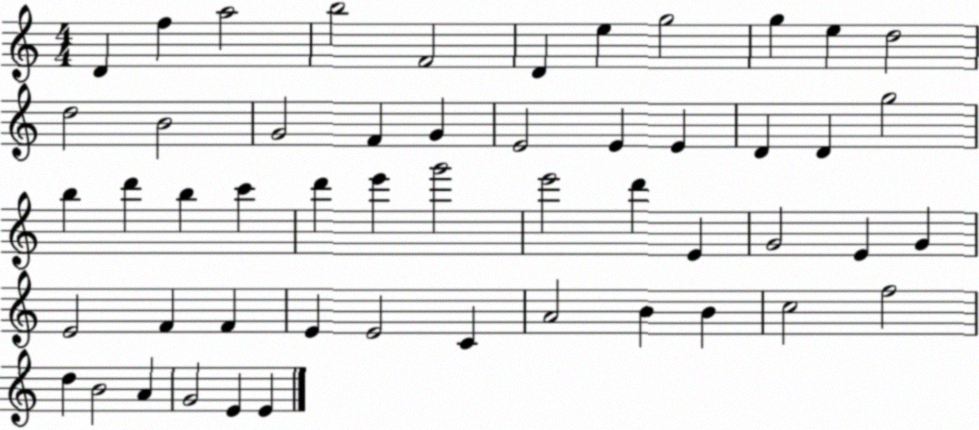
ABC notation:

X:1
T:
M:4/4
L:1/8
K:C
D2 f2 a4 | b4 F4 | D2 e2 g4 | g2 e2 d4 |
d4 B4 | G4 F2 G2 | E4 E2 E2 | D2 D2 g4 |
b2 d'2 b2 c'2 | d'2 e'2 g'4 | e'4 d'2 E2 | G4 E2 G2 |
E4 F2 F2 | E2 E4 C2 | A4 B2 B2 | c4 f4 |
d2 B4 A2 | G4 E2 E2 |]